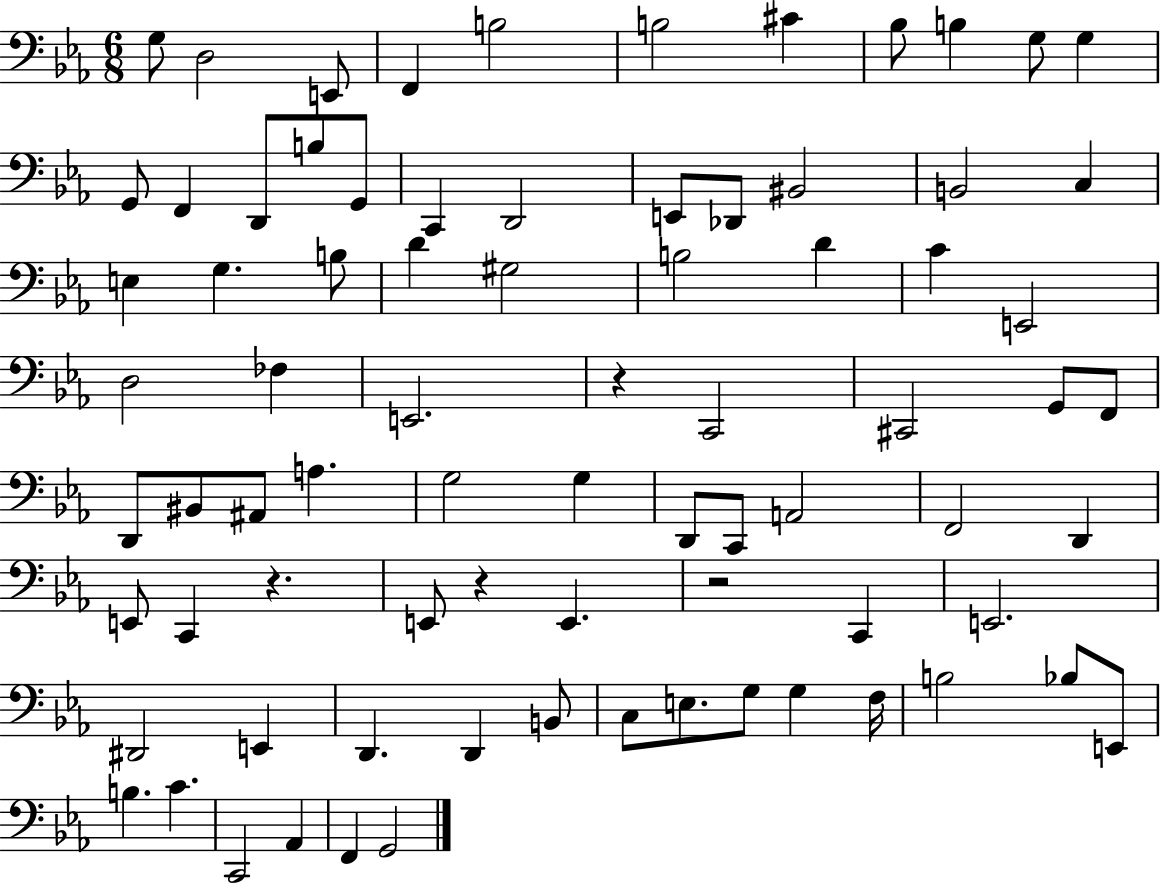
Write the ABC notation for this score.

X:1
T:
M:6/8
L:1/8
K:Eb clef=bass
G, D,4 =E,, | F,,2 =B,4 | =B,4 ^C2 | B, =B,2 G, G,2 |
G,, F,,2 D,, =B, G,, | C,,2 D,,4 | =E,, _D,, ^B,,4 | =B,,4 C,2 |
=E,2 G,3 =B, | D2 ^G,4 | =B,4 D2 | C2 =E,,4 |
D,4 _F,2 | =E,,6 | z2 C,,4 | ^C,,4 G,, F,, |
D,, ^B,, ^A,, =A,3 | G,4 G,2 | D,, C,, =A,,4 | F,,4 D,,2 |
=E,, C,,2 z3 | =E,, z2 =E,,3 | z4 C,,2 | =E,,6 |
^D,,4 =E,,2 | D,,3 D,,2 =B,, | C, =E,3/2 G, G,2 F,/2 | =B,4 _B, =E,, |
=B,3 C3 | C,,4 A,,2 | F,,2 G,,4 |]